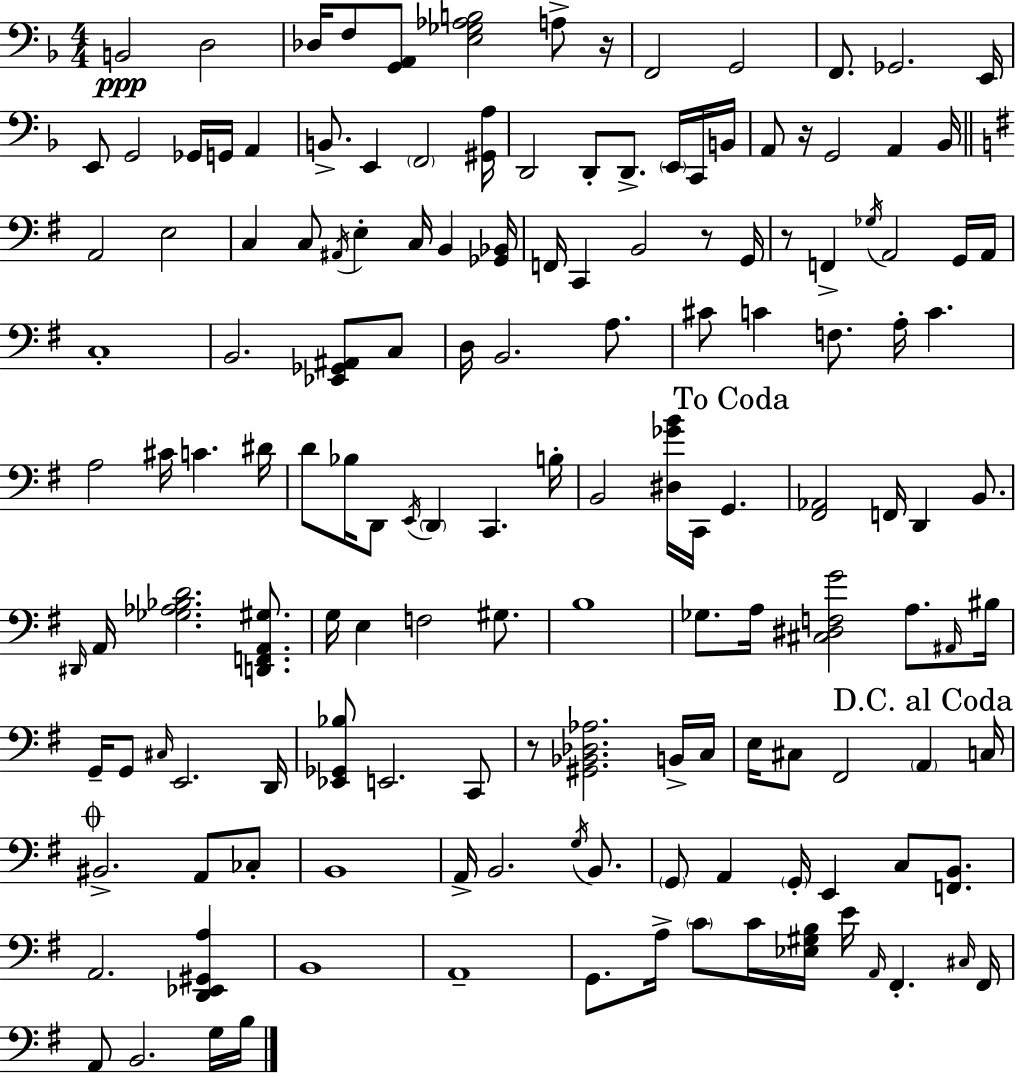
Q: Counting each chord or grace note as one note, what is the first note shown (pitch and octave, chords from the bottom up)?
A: B2